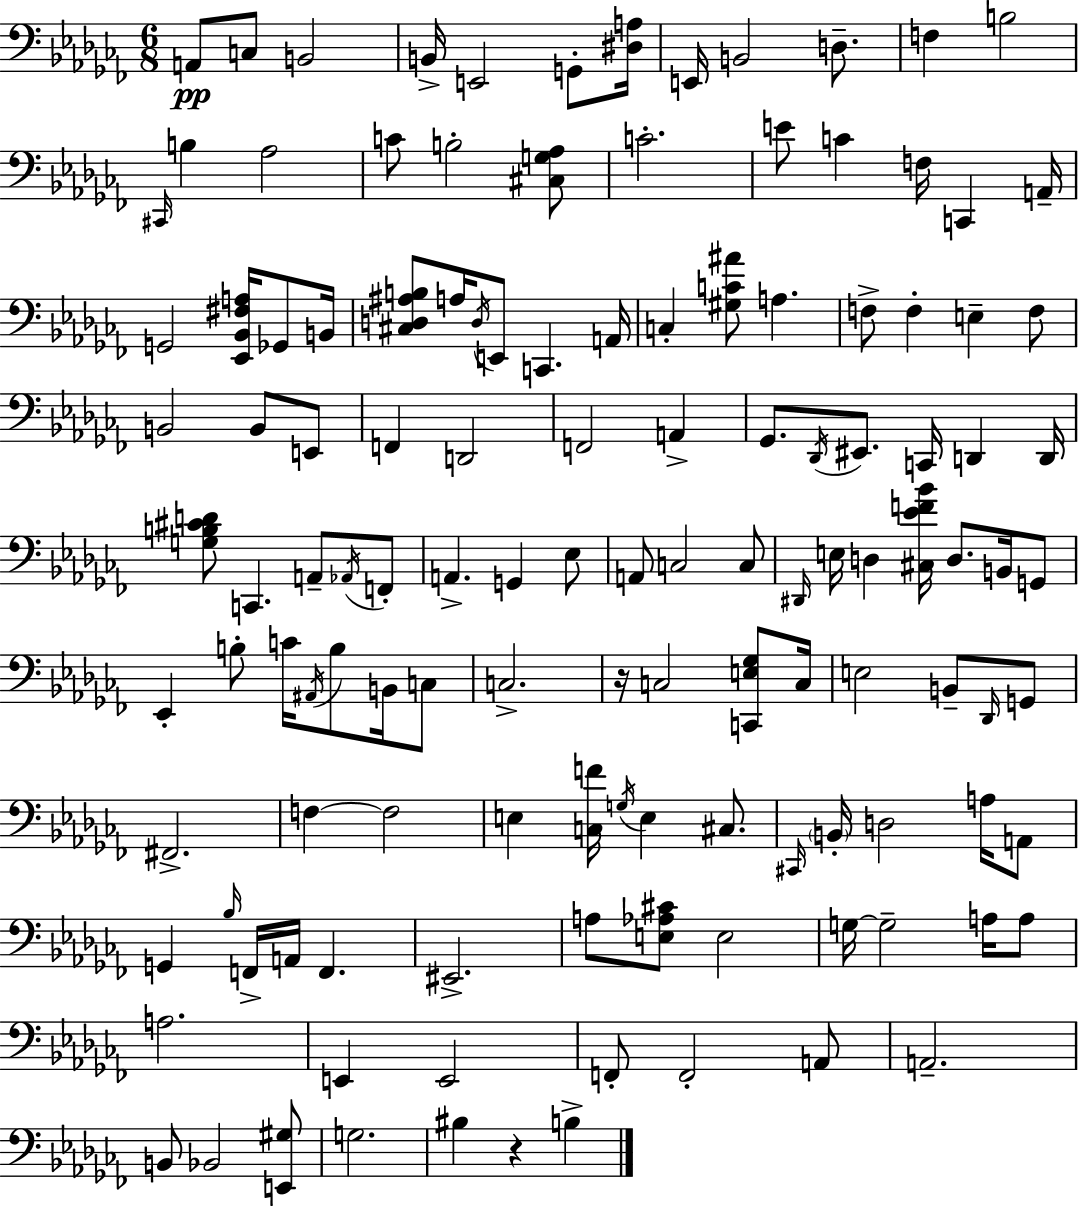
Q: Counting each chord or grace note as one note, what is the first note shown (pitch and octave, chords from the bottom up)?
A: A2